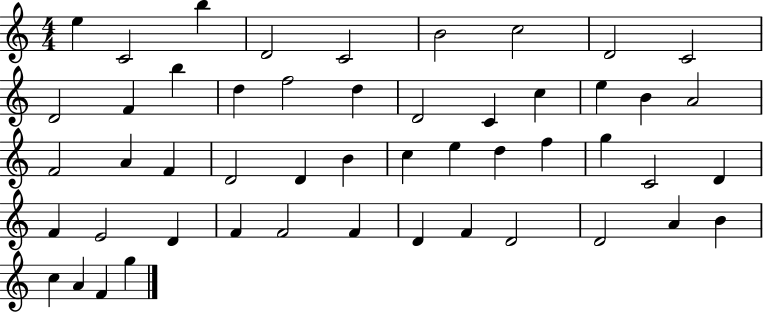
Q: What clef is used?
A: treble